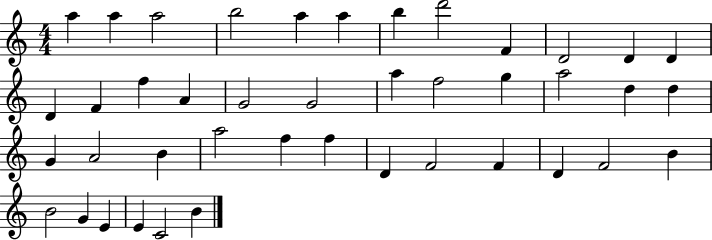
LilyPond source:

{
  \clef treble
  \numericTimeSignature
  \time 4/4
  \key c \major
  a''4 a''4 a''2 | b''2 a''4 a''4 | b''4 d'''2 f'4 | d'2 d'4 d'4 | \break d'4 f'4 f''4 a'4 | g'2 g'2 | a''4 f''2 g''4 | a''2 d''4 d''4 | \break g'4 a'2 b'4 | a''2 f''4 f''4 | d'4 f'2 f'4 | d'4 f'2 b'4 | \break b'2 g'4 e'4 | e'4 c'2 b'4 | \bar "|."
}